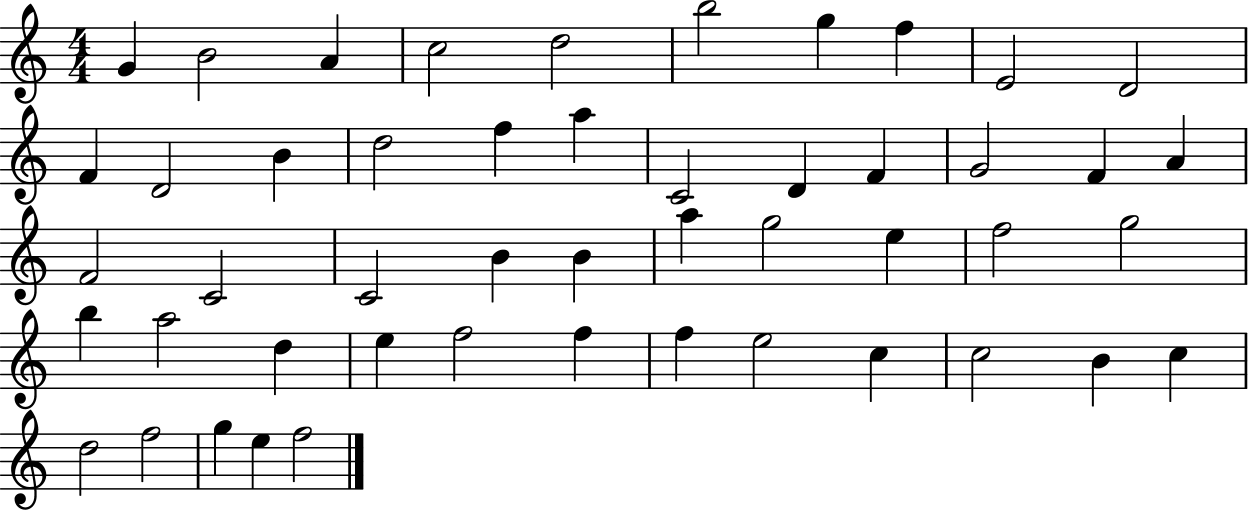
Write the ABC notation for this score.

X:1
T:
M:4/4
L:1/8
K:C
G2 B4 A2 | c4 d4 | b4 g2 f2 | E4 D4 |
F2 D4 B2 | d4 f2 a2 | C4 D2 F2 | G4 F2 A2 |
F4 C4 | C4 B2 B2 | a2 g4 e2 | f4 g4 |
b2 a4 d2 | e2 f4 f2 | f2 e4 c2 | c4 B2 c2 |
d4 f4 | g2 e2 f4 |]